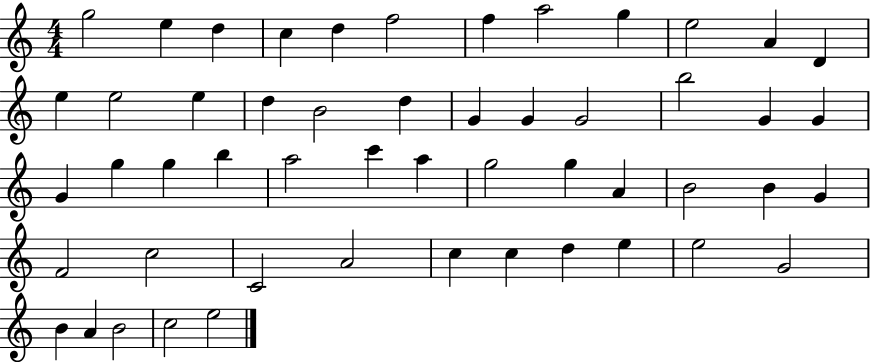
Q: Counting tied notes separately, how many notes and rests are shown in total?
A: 52